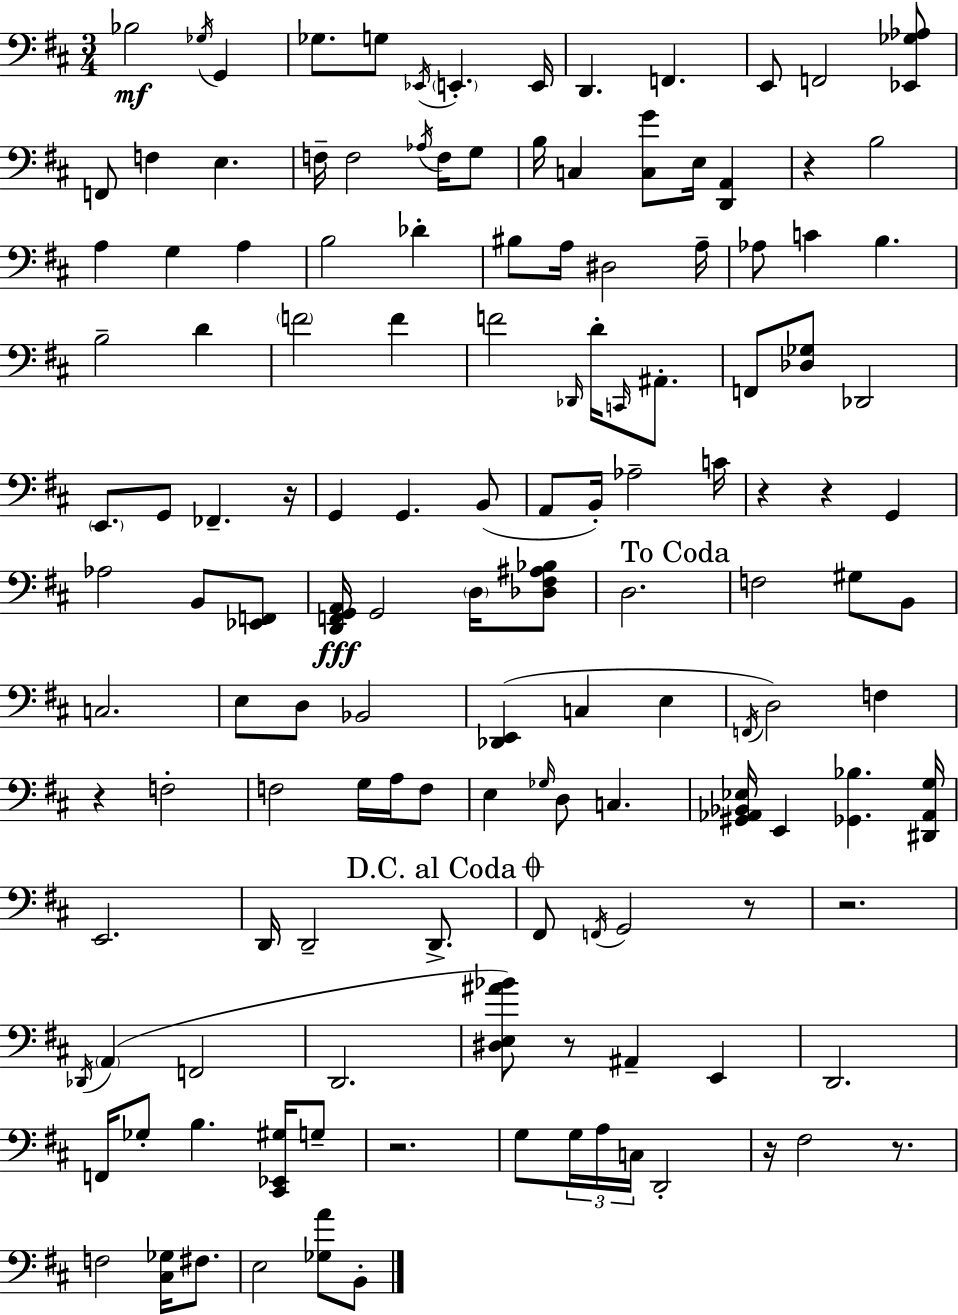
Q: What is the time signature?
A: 3/4